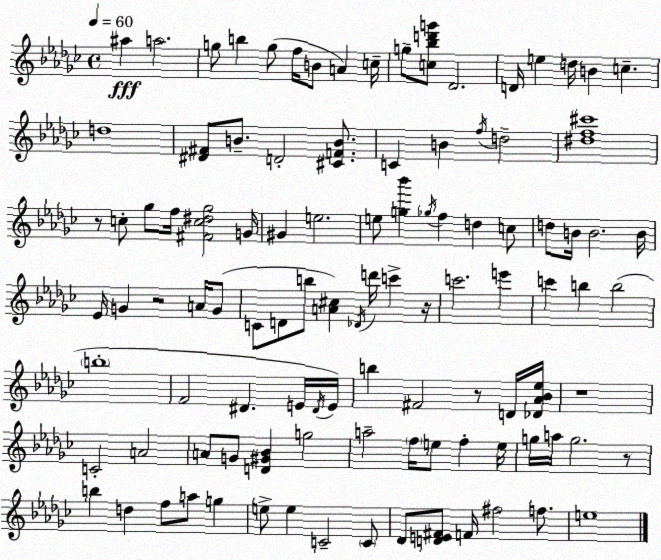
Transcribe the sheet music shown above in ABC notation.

X:1
T:
M:C
L:1/8
Q:1/4=60
K:Ebm
!fff!^a2 =a6 | =g =b2 (=g f/2 =B =A2) !tenuto!=c/2 | !tenuto!=g [=cb=d'=g'] _D6 | =D/2 =e2 =d/2 =B2 !tenuto!=c3 |
=d8 | [^D^F] !tenuto!=B3/2 .=D4 [^C=F=B]3/2 | =C2 =B2 {/f/2} !tenuto!=d4 | [^df^c']8 |
z .=c g f/2 [^F=c^dg]4 =G/2 | ^G2 =e6 | =e [=gb']2 {/_g/2} f2 =d2 =c | =d =B/2 =B6 =B/2 |
E/2 =G2 z4 =A/2 (=G | =C =D =b [=A^c]2) {/_D/2} =d'/2 !accent!=c'2 z/2 | =c'6 =e'2 | =c'2 =b2 (=b4 |
.=b8 | F4 ^D3 =E/2 {/^D/2} =E/2) | =b2 ^F4 z =D/2 [_DA_Be]/2 | z8 |
.=C4 =A4 | =A =G [=D^GB]2 =g4 | !tenuto!=a4 f/2 =e .f2 =e/2 | =g/2 =a/2 =g6 z |
=b2 =d2 f =a =g2 | !accent!=e =e2 !tenuto!=C4 =C | D [=D=E^F] =F/2 ^f4 =f3/2 | =e8 |]